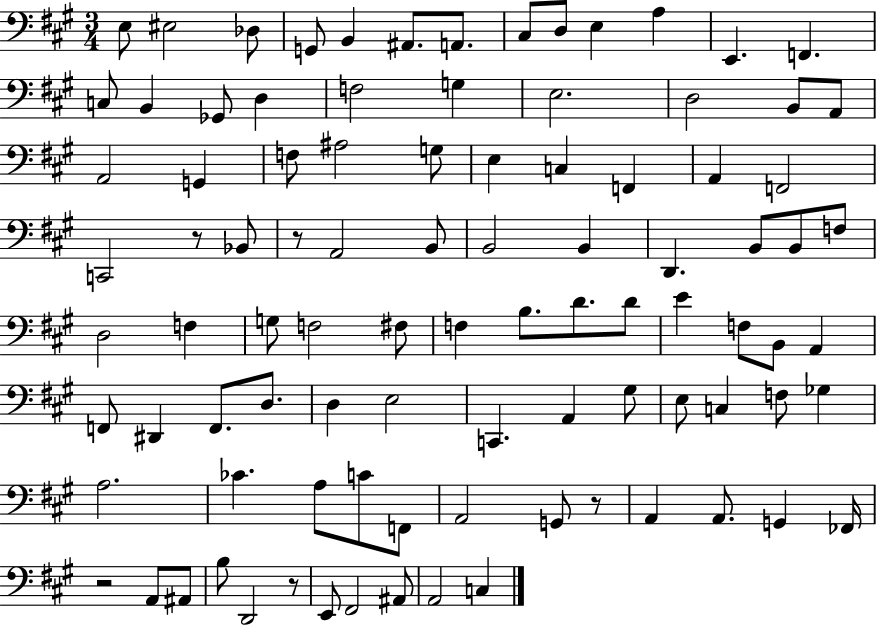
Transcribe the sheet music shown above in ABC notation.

X:1
T:
M:3/4
L:1/8
K:A clef=bass
E, ^E,4 _D, | =G,, B,,2 ^A,,3/2 =A,,3/2 | C, D, E,2 A,2 | E,,3 =F,,3 |
=C, B,,2 _G,, D,2 | =F,4 =G,2 | E,6 | D,4 B,, A,, |
A,,4 =G,,2 | =F, ^A,4 =G, | E,2 =C,2 =F,,2 | A,,2 =F,,4 |
=C,,4 z _B,, | z A,,4 B,, | B,,4 B,,2 | D,,3 B,, B,, =F, |
D,4 =F,2 | =G, =F,4 ^F, | =F,2 B,3/2 D3/2 D | E2 =F, B,, A,,2 |
=F,, ^D,,2 =F,,3/2 =D,3/2 | D,2 E,4 | =C,,3 A,,2 G, | E, =C,2 =F, _G,2 |
A,6 | _C3 A, =C =F,, | A,,4 =G,, z | A,,2 A,,3/2 =G,,2 _F,,/2 |
z4 A,, ^A,, | B, D,,4 z | E,, F,,4 ^A,, | A,,4 =C,2 |]